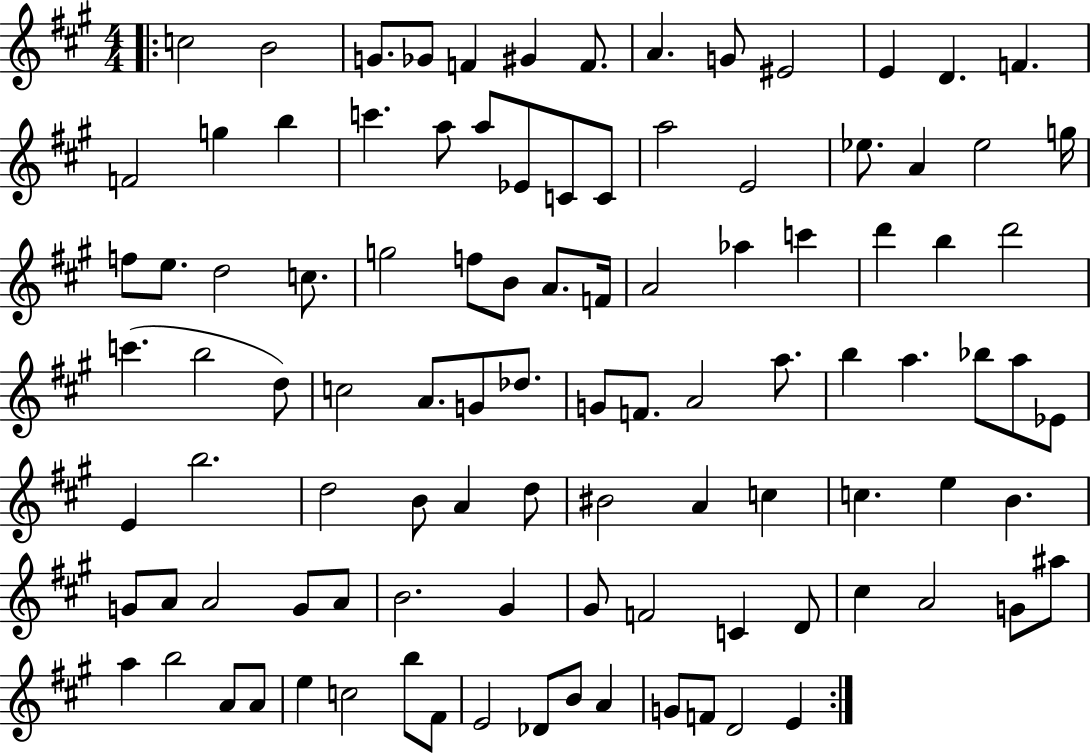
X:1
T:
M:4/4
L:1/8
K:A
|: =c4 B4 | =G3/2 _G =F2 ^G2 =F3/2 | A3 =G ^E4 | E2 D3 =F3 |
=F4 =g2 b2 | =c'3 a a _E =C =C | a4 E4 | _e3/2 A2 _e4 =g/2 |
=f e3/2 d4 =c3/2 | =g4 =f B A3/2 =F/2 | A4 _a2 =c'2 | d'2 b2 d'4 |
(=c'3 b4 d) | =c4 A3/2 =G _d3/2 | =G =F3/2 A4 a3/2 | b2 a3 _b a _E |
E2 b6 | d4 B A2 d | ^B4 A2 =c2 | =c3 e2 B3 |
=G A A4 =G A | B6 G2 | G =F4 =C2 D | c2 A4 =G ^a |
a2 b4 A A | e2 =c4 b F | E4 _D B A2 | =G =F D4 E2 :|